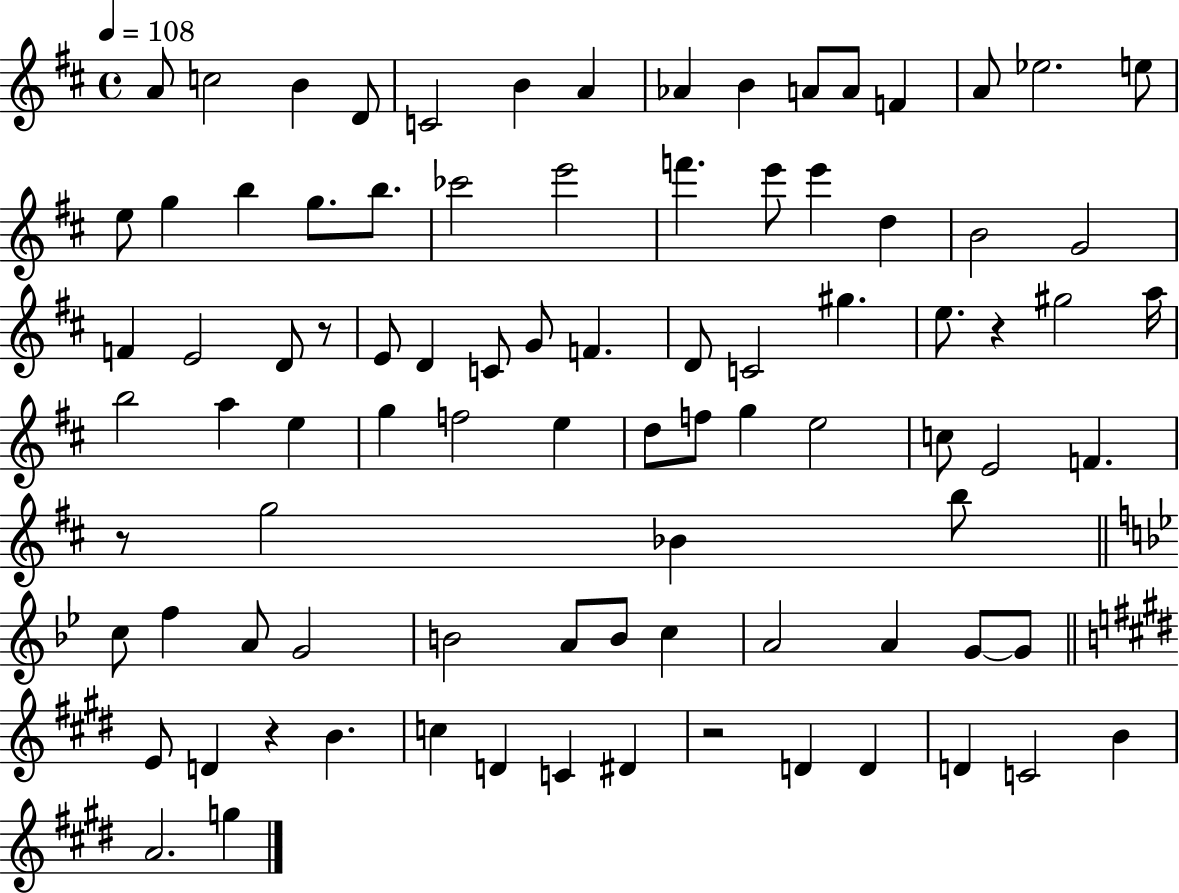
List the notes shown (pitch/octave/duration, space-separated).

A4/e C5/h B4/q D4/e C4/h B4/q A4/q Ab4/q B4/q A4/e A4/e F4/q A4/e Eb5/h. E5/e E5/e G5/q B5/q G5/e. B5/e. Cb6/h E6/h F6/q. E6/e E6/q D5/q B4/h G4/h F4/q E4/h D4/e R/e E4/e D4/q C4/e G4/e F4/q. D4/e C4/h G#5/q. E5/e. R/q G#5/h A5/s B5/h A5/q E5/q G5/q F5/h E5/q D5/e F5/e G5/q E5/h C5/e E4/h F4/q. R/e G5/h Bb4/q B5/e C5/e F5/q A4/e G4/h B4/h A4/e B4/e C5/q A4/h A4/q G4/e G4/e E4/e D4/q R/q B4/q. C5/q D4/q C4/q D#4/q R/h D4/q D4/q D4/q C4/h B4/q A4/h. G5/q